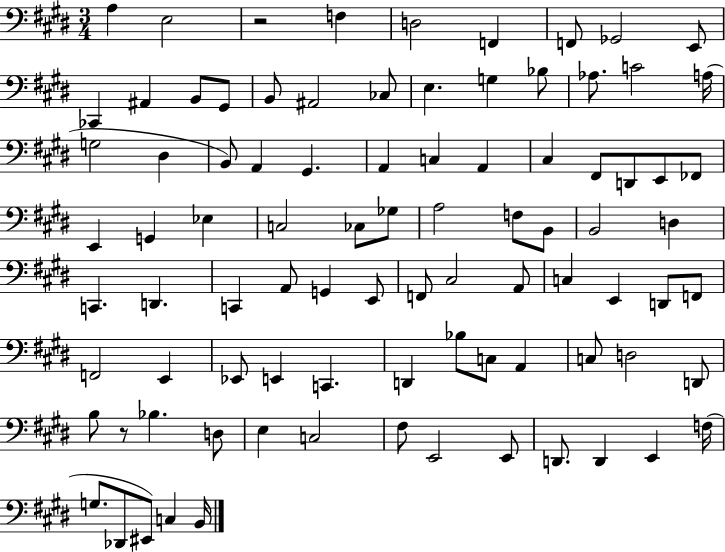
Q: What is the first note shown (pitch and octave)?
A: A3